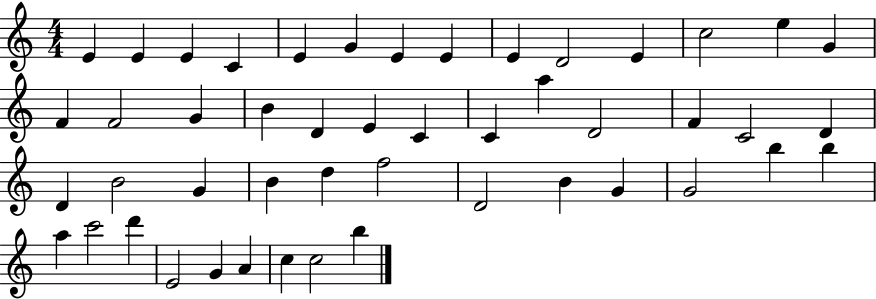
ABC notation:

X:1
T:
M:4/4
L:1/8
K:C
E2 E2 E2 C2 | E2 G2 E2 E2 | E2 D4 E2 | c4 e2 G2 |
F2 F4 G2 | B2 D2 E2 C2 | C2 a2 D4 | F2 C4 D2 |
D2 B4 G2 | B2 d2 f4 | D4 B2 G2 | G4 b2 b2 |
a2 c'4 d'2 | E4 G2 A2 | c2 c4 b2 |]